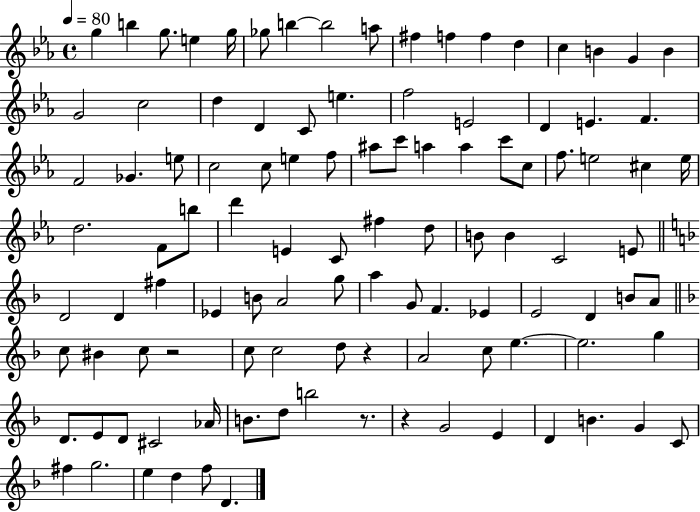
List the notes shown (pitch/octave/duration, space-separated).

G5/q B5/q G5/e. E5/q G5/s Gb5/e B5/q B5/h A5/e F#5/q F5/q F5/q D5/q C5/q B4/q G4/q B4/q G4/h C5/h D5/q D4/q C4/e E5/q. F5/h E4/h D4/q E4/q. F4/q. F4/h Gb4/q. E5/e C5/h C5/e E5/q F5/e A#5/e C6/e A5/q A5/q C6/e C5/e F5/e. E5/h C#5/q E5/s D5/h. F4/e B5/e D6/q E4/q C4/e F#5/q D5/e B4/e B4/q C4/h E4/e D4/h D4/q F#5/q Eb4/q B4/e A4/h G5/e A5/q G4/e F4/q. Eb4/q E4/h D4/q B4/e A4/e C5/e B#4/q C5/e R/h C5/e C5/h D5/e R/q A4/h C5/e E5/q. E5/h. G5/q D4/e. E4/e D4/e C#4/h Ab4/s B4/e. D5/e B5/h R/e. R/q G4/h E4/q D4/q B4/q. G4/q C4/e F#5/q G5/h. E5/q D5/q F5/e D4/q.